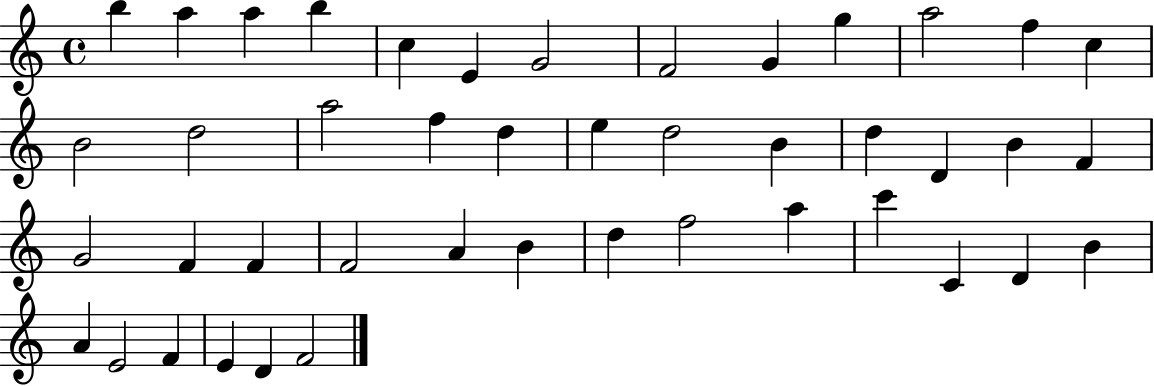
{
  \clef treble
  \time 4/4
  \defaultTimeSignature
  \key c \major
  b''4 a''4 a''4 b''4 | c''4 e'4 g'2 | f'2 g'4 g''4 | a''2 f''4 c''4 | \break b'2 d''2 | a''2 f''4 d''4 | e''4 d''2 b'4 | d''4 d'4 b'4 f'4 | \break g'2 f'4 f'4 | f'2 a'4 b'4 | d''4 f''2 a''4 | c'''4 c'4 d'4 b'4 | \break a'4 e'2 f'4 | e'4 d'4 f'2 | \bar "|."
}